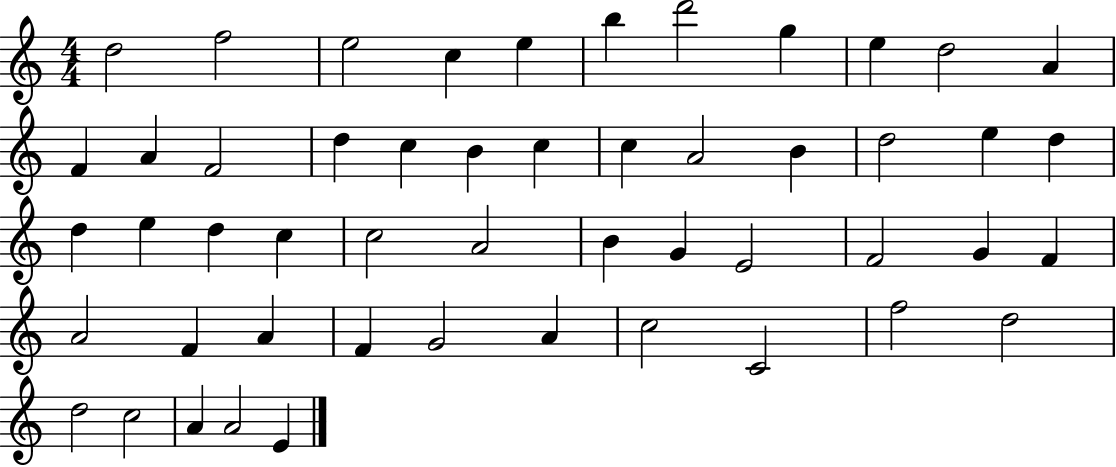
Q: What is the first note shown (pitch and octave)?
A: D5